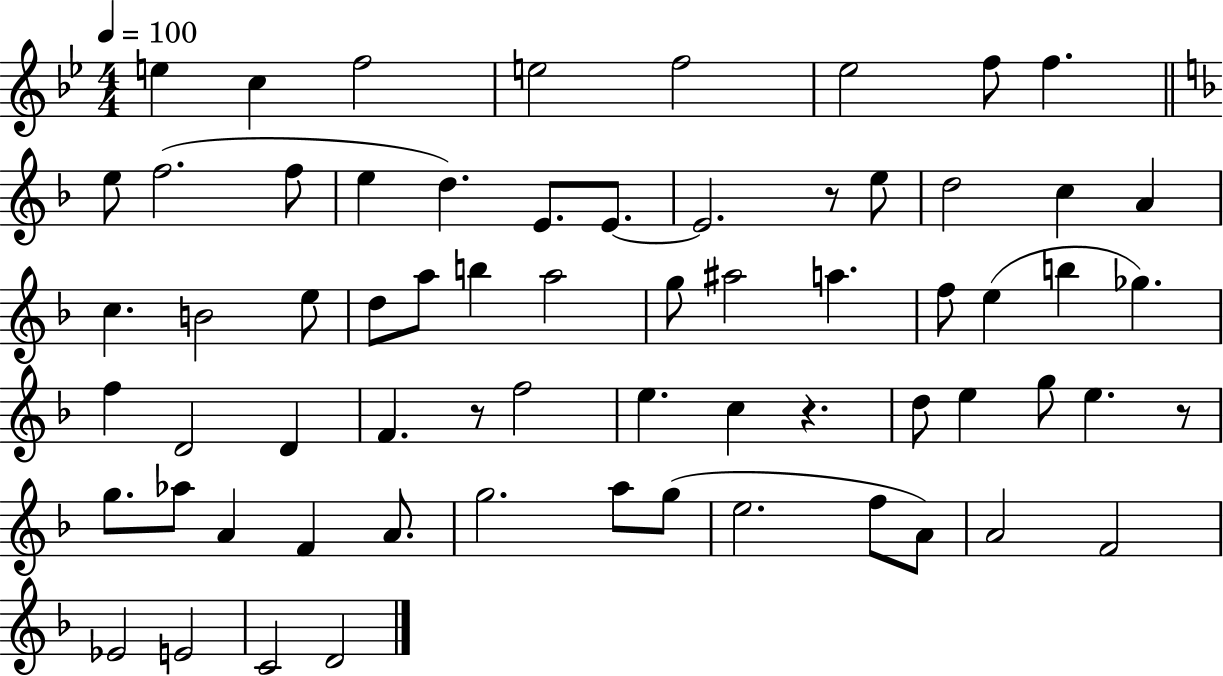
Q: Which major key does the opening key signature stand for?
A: Bb major